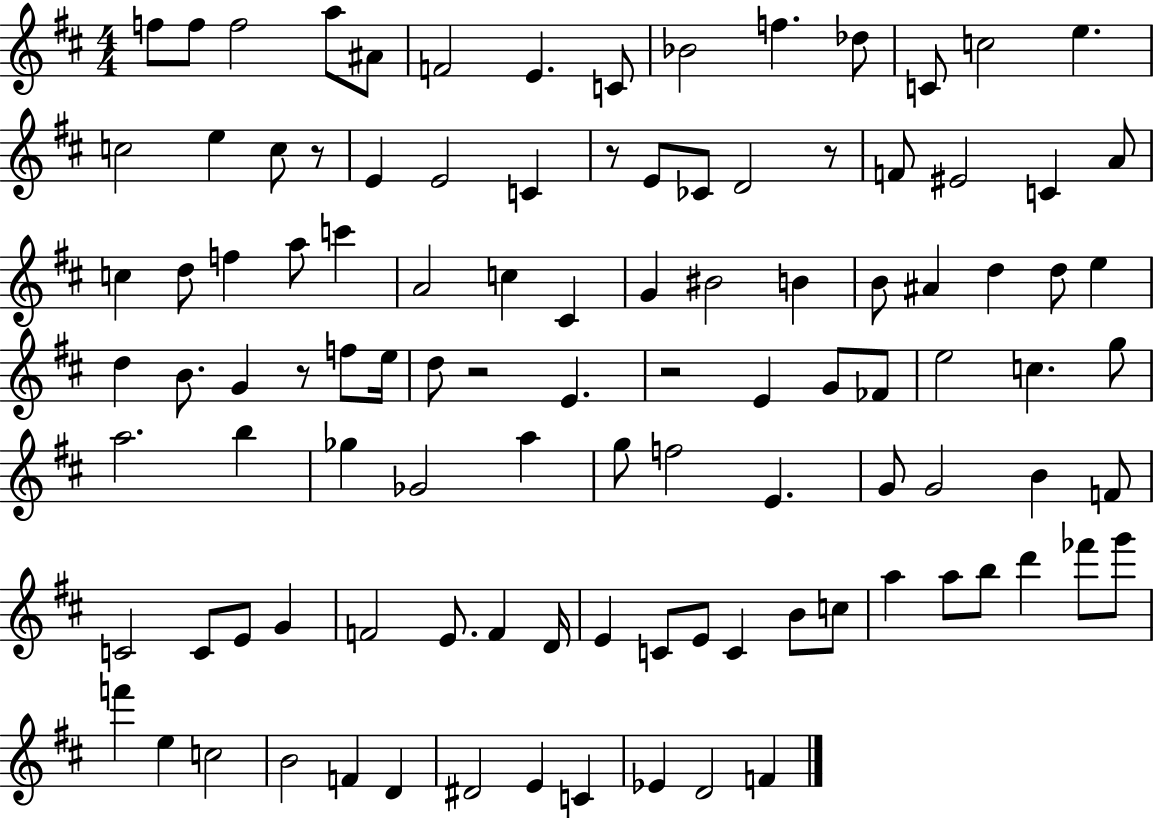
{
  \clef treble
  \numericTimeSignature
  \time 4/4
  \key d \major
  f''8 f''8 f''2 a''8 ais'8 | f'2 e'4. c'8 | bes'2 f''4. des''8 | c'8 c''2 e''4. | \break c''2 e''4 c''8 r8 | e'4 e'2 c'4 | r8 e'8 ces'8 d'2 r8 | f'8 eis'2 c'4 a'8 | \break c''4 d''8 f''4 a''8 c'''4 | a'2 c''4 cis'4 | g'4 bis'2 b'4 | b'8 ais'4 d''4 d''8 e''4 | \break d''4 b'8. g'4 r8 f''8 e''16 | d''8 r2 e'4. | r2 e'4 g'8 fes'8 | e''2 c''4. g''8 | \break a''2. b''4 | ges''4 ges'2 a''4 | g''8 f''2 e'4. | g'8 g'2 b'4 f'8 | \break c'2 c'8 e'8 g'4 | f'2 e'8. f'4 d'16 | e'4 c'8 e'8 c'4 b'8 c''8 | a''4 a''8 b''8 d'''4 fes'''8 g'''8 | \break f'''4 e''4 c''2 | b'2 f'4 d'4 | dis'2 e'4 c'4 | ees'4 d'2 f'4 | \break \bar "|."
}